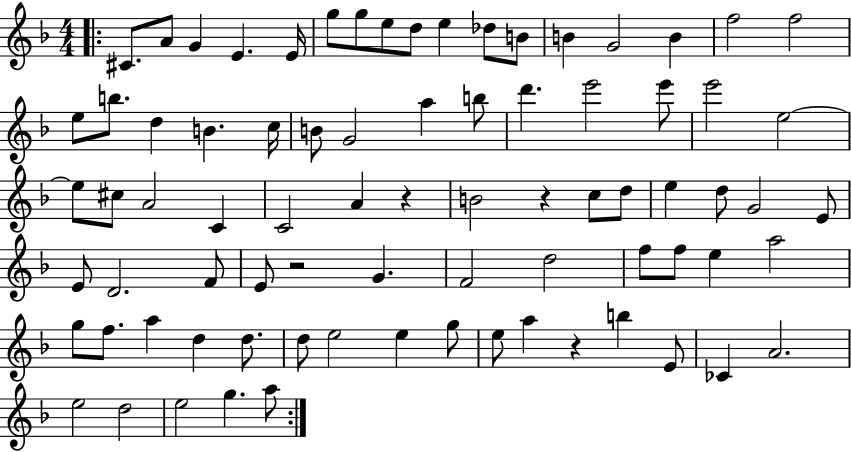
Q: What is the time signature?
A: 4/4